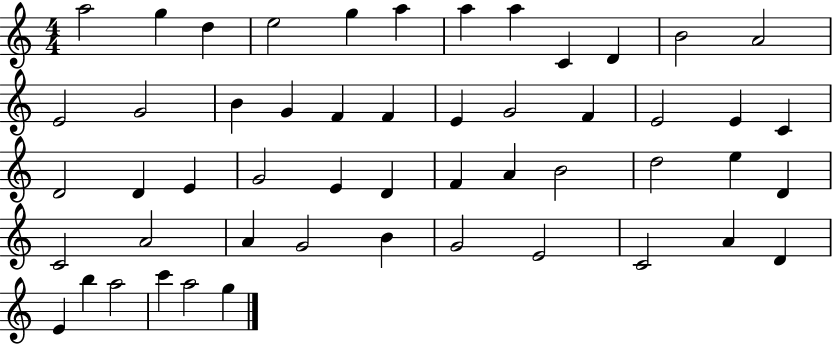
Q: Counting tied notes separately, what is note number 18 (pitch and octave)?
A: F4